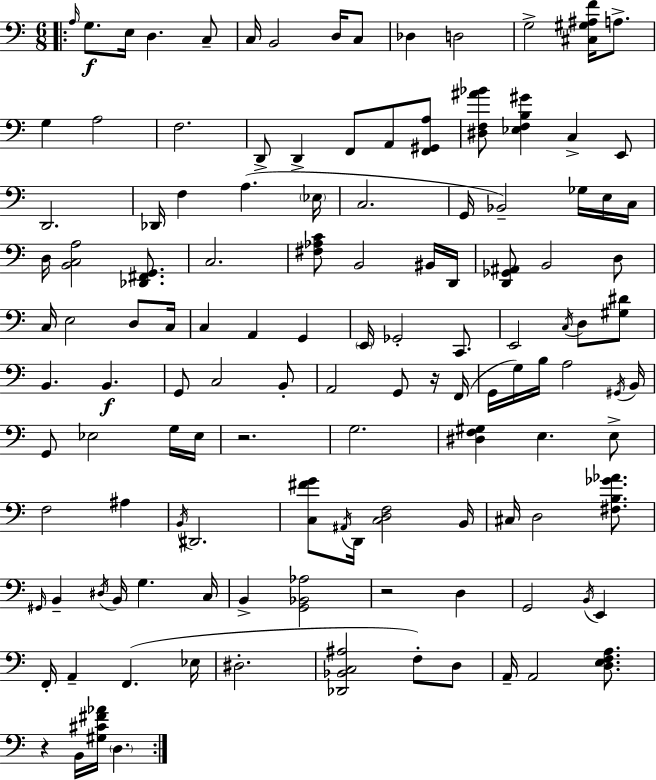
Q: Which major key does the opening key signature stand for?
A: C major